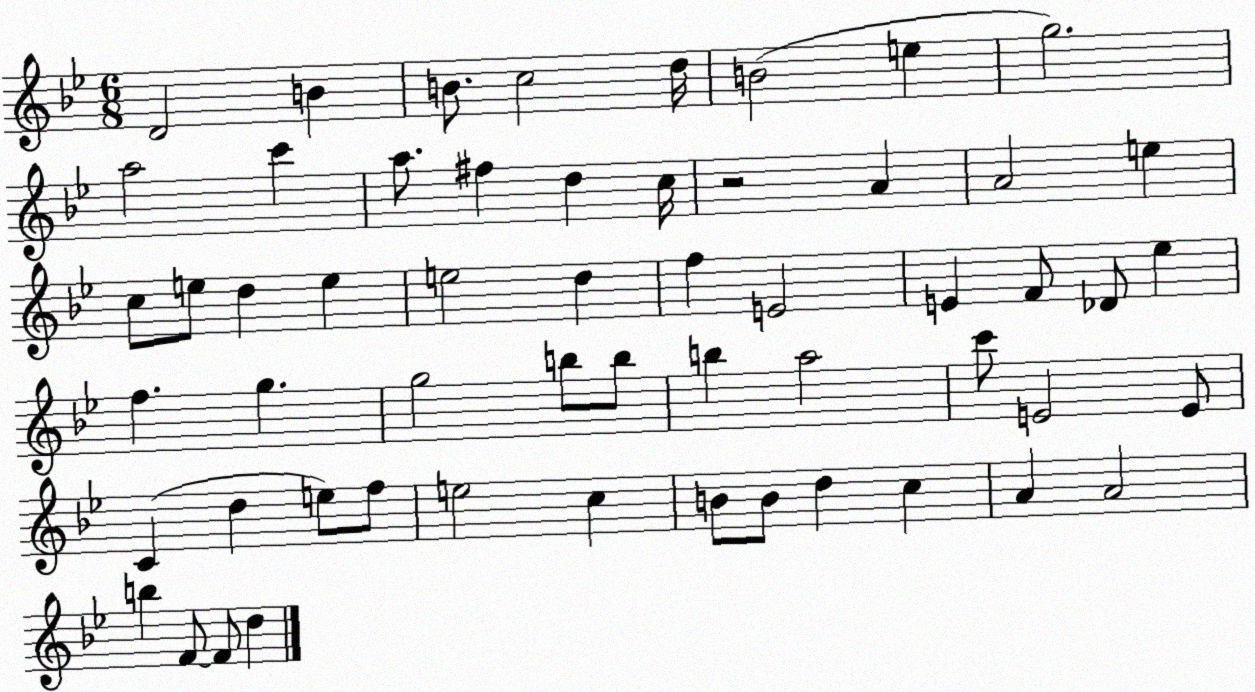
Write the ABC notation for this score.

X:1
T:
M:6/8
L:1/8
K:Bb
D4 =B2 | =B3/2 c4 d/2 | (=B4 =e2 | g6) |
a4 c'2 | a3/2 ^f2 d2 c/2 | z4 A2 | A4 =e2 |
c =e d2 =e2 | =e4 d2 | f2 =E4 | =E2 F _D _e2 |
f3 g3 | g4 =b =b | =b2 a4 | c' =E4 =E |
(C2 d2 =e) f | =e4 c2 | =B =B d2 c2 | A2 A4 |
=b2 F- F d2 |]